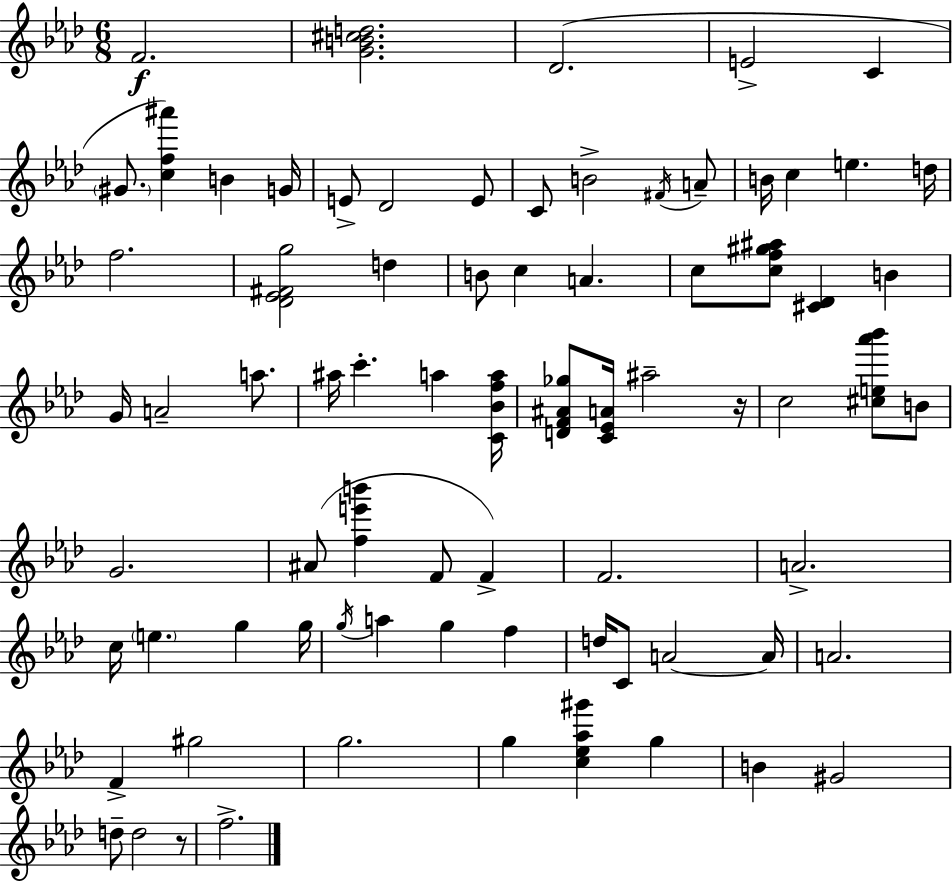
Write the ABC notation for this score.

X:1
T:
M:6/8
L:1/8
K:Ab
!f!F6 | [G=B^c=d]6 | (D6 | !accent!=E4 C2 |
^G3/2 [cf^a']2) =B2 =G/2 | !accent!=E D4 =E | C !accent!=B4 {/^F/2} !tenuto!=A | =B/2 c2 =e3 =d/2 |
f6 | [DE^Fg]4 =d2 | =B c2 =A3 | c [cf^g^a] [^CD]2 =B2 |
G/2 !tenuto!=A4 =a3/2 | ^a/2 .c'3 =a2 [CBf=a]/2 | [=DF^A_g] [CE=A]/2 !tenuto!^a4 z/2 | c4 [^c=ea'b'] =B |
G6 | (^A [f=e'=b']2 F !accent!F2) | F6 | !accent!=A6 |
c/2 =e3 g2 g/2 | {/g/2} =a2 g2 f2 | =d/2 C =A4- =A/2 | =A6 |
!accent!F2 ^g4 | g6 | g2 [cea^g']2 =g2 | =B2 ^G4 |
!tenuto!=d =d4 z | !accent!f6 |]